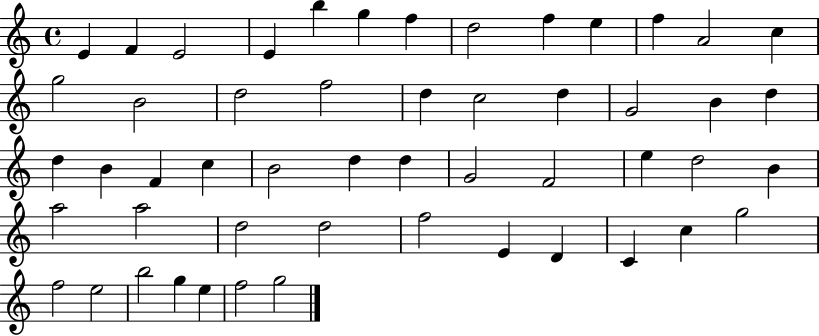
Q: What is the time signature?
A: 4/4